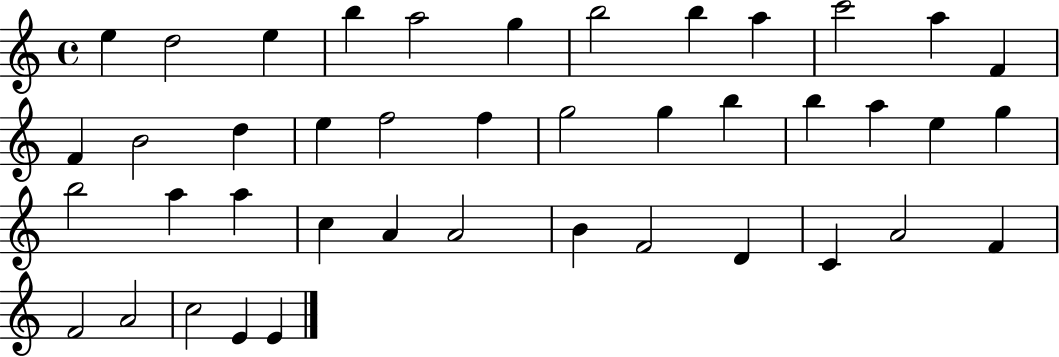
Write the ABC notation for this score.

X:1
T:
M:C
L:1/8
K:C
e2 d4 e2 | b2 a4 g2 | b4 b2 a2 | c'4 a2 F2 |
F2 B4 d2 | e2 f4 f2 | g4 g2 b2 | b2 a2 e2 g2 |
b4 a2 a2 | c2 A2 A4 | B2 F4 D2 | C2 A4 F2 |
F4 A4 | c4 E2 E2 |]